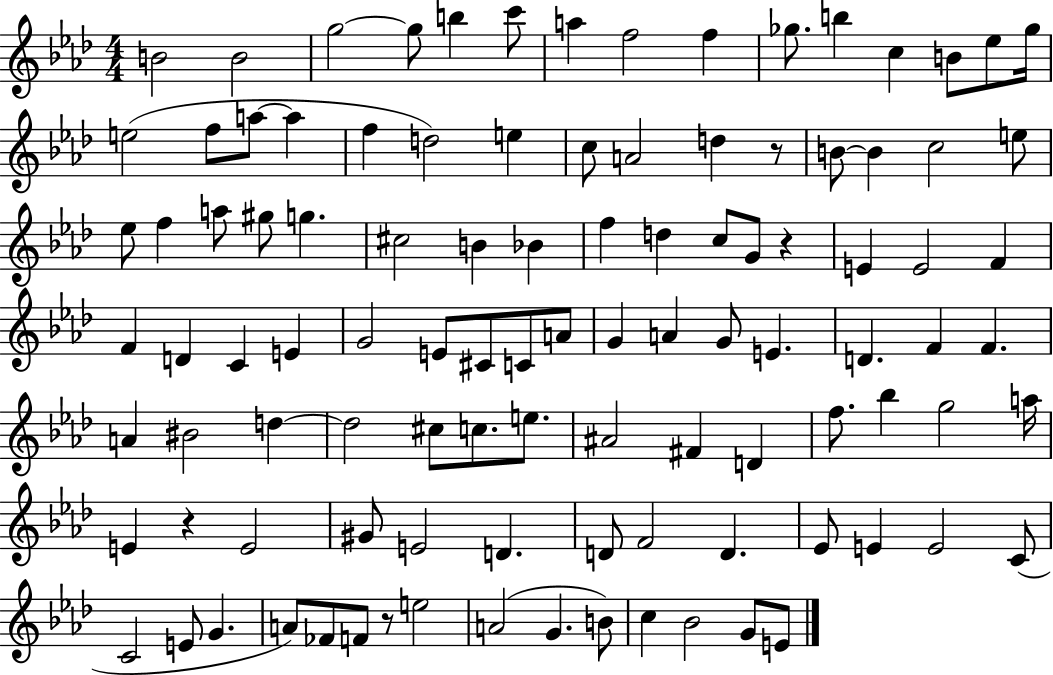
{
  \clef treble
  \numericTimeSignature
  \time 4/4
  \key aes \major
  b'2 b'2 | g''2~ g''8 b''4 c'''8 | a''4 f''2 f''4 | ges''8. b''4 c''4 b'8 ees''8 ges''16 | \break e''2( f''8 a''8~ a''4 | f''4 d''2) e''4 | c''8 a'2 d''4 r8 | b'8~ b'4 c''2 e''8 | \break ees''8 f''4 a''8 gis''8 g''4. | cis''2 b'4 bes'4 | f''4 d''4 c''8 g'8 r4 | e'4 e'2 f'4 | \break f'4 d'4 c'4 e'4 | g'2 e'8 cis'8 c'8 a'8 | g'4 a'4 g'8 e'4. | d'4. f'4 f'4. | \break a'4 bis'2 d''4~ | d''2 cis''8 c''8. e''8. | ais'2 fis'4 d'4 | f''8. bes''4 g''2 a''16 | \break e'4 r4 e'2 | gis'8 e'2 d'4. | d'8 f'2 d'4. | ees'8 e'4 e'2 c'8( | \break c'2 e'8 g'4. | a'8) fes'8 f'8 r8 e''2 | a'2( g'4. b'8) | c''4 bes'2 g'8 e'8 | \break \bar "|."
}